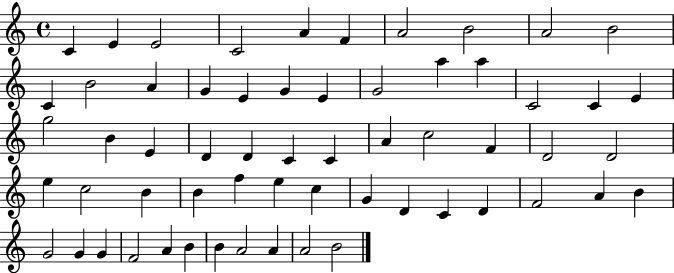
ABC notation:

X:1
T:
M:C
L:1/8
K:C
C2 E2 E4 | C4 A2 F2 | A4 B4 | A4 B4 |
C2 B4 A2 | G2 E2 G2 E2 | G4 a2 a2 | C4 C2 E2 |
g4 B2 E2 | D2 D2 C2 C2 | A2 c4 F2 | D4 D4 |
e2 c4 B2 | B2 f2 e2 c2 | G2 D2 C2 D2 | F4 A2 B2 |
G4 G2 G2 | F4 A2 B2 | B2 A4 A2 | A4 B4 |]